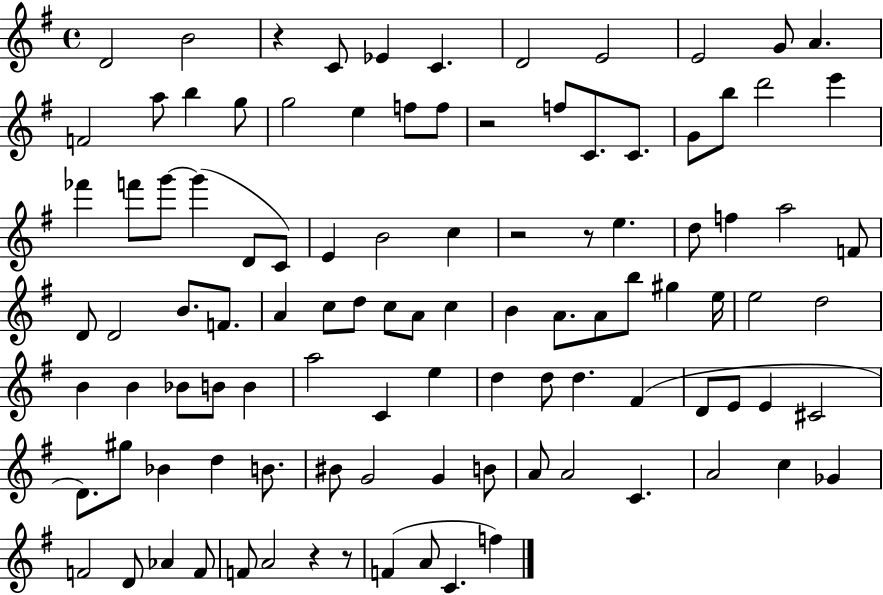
{
  \clef treble
  \time 4/4
  \defaultTimeSignature
  \key g \major
  d'2 b'2 | r4 c'8 ees'4 c'4. | d'2 e'2 | e'2 g'8 a'4. | \break f'2 a''8 b''4 g''8 | g''2 e''4 f''8 f''8 | r2 f''8 c'8. c'8. | g'8 b''8 d'''2 e'''4 | \break fes'''4 f'''8 g'''8~ g'''4( d'8 c'8) | e'4 b'2 c''4 | r2 r8 e''4. | d''8 f''4 a''2 f'8 | \break d'8 d'2 b'8. f'8. | a'4 c''8 d''8 c''8 a'8 c''4 | b'4 a'8. a'8 b''8 gis''4 e''16 | e''2 d''2 | \break b'4 b'4 bes'8 b'8 b'4 | a''2 c'4 e''4 | d''4 d''8 d''4. fis'4( | d'8 e'8 e'4 cis'2 | \break d'8.) gis''8 bes'4 d''4 b'8. | bis'8 g'2 g'4 b'8 | a'8 a'2 c'4. | a'2 c''4 ges'4 | \break f'2 d'8 aes'4 f'8 | f'8 a'2 r4 r8 | f'4( a'8 c'4. f''4) | \bar "|."
}